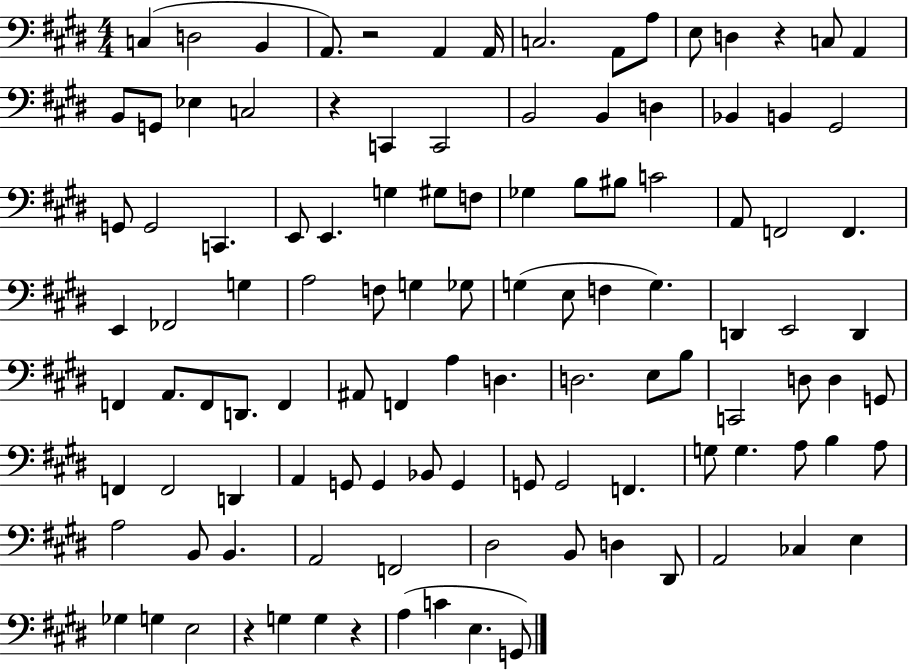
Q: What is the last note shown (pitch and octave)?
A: G2